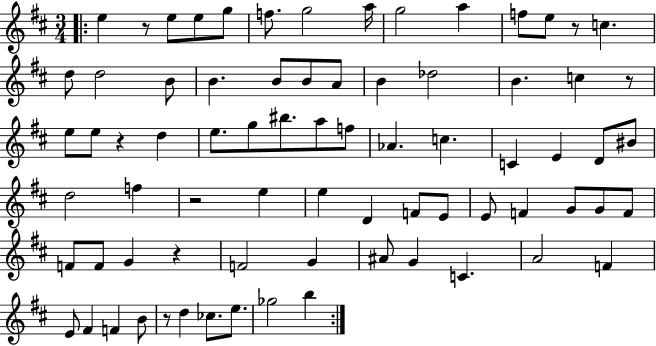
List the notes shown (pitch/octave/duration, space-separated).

E5/q R/e E5/e E5/e G5/e F5/e. G5/h A5/s G5/h A5/q F5/e E5/e R/e C5/q. D5/e D5/h B4/e B4/q. B4/e B4/e A4/e B4/q Db5/h B4/q. C5/q R/e E5/e E5/e R/q D5/q E5/e. G5/e B#5/e. A5/e F5/e Ab4/q. C5/q. C4/q E4/q D4/e B#4/e D5/h F5/q R/h E5/q E5/q D4/q F4/e E4/e E4/e F4/q G4/e G4/e F4/e F4/e F4/e G4/q R/q F4/h G4/q A#4/e G4/q C4/q. A4/h F4/q E4/e F#4/q F4/q B4/e R/e D5/q Cb5/e. E5/e. Gb5/h B5/q